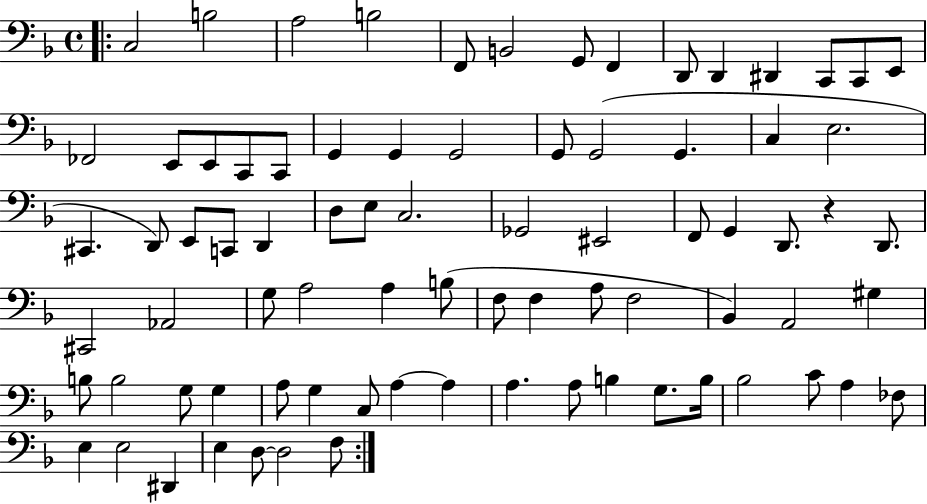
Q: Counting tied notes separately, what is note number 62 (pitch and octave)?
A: A3